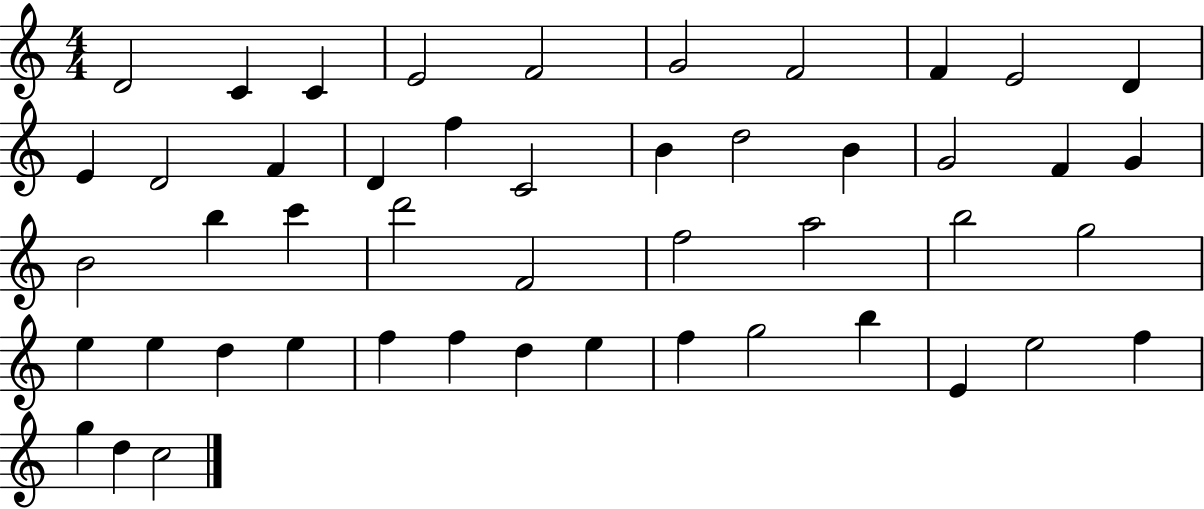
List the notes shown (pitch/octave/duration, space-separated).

D4/h C4/q C4/q E4/h F4/h G4/h F4/h F4/q E4/h D4/q E4/q D4/h F4/q D4/q F5/q C4/h B4/q D5/h B4/q G4/h F4/q G4/q B4/h B5/q C6/q D6/h F4/h F5/h A5/h B5/h G5/h E5/q E5/q D5/q E5/q F5/q F5/q D5/q E5/q F5/q G5/h B5/q E4/q E5/h F5/q G5/q D5/q C5/h